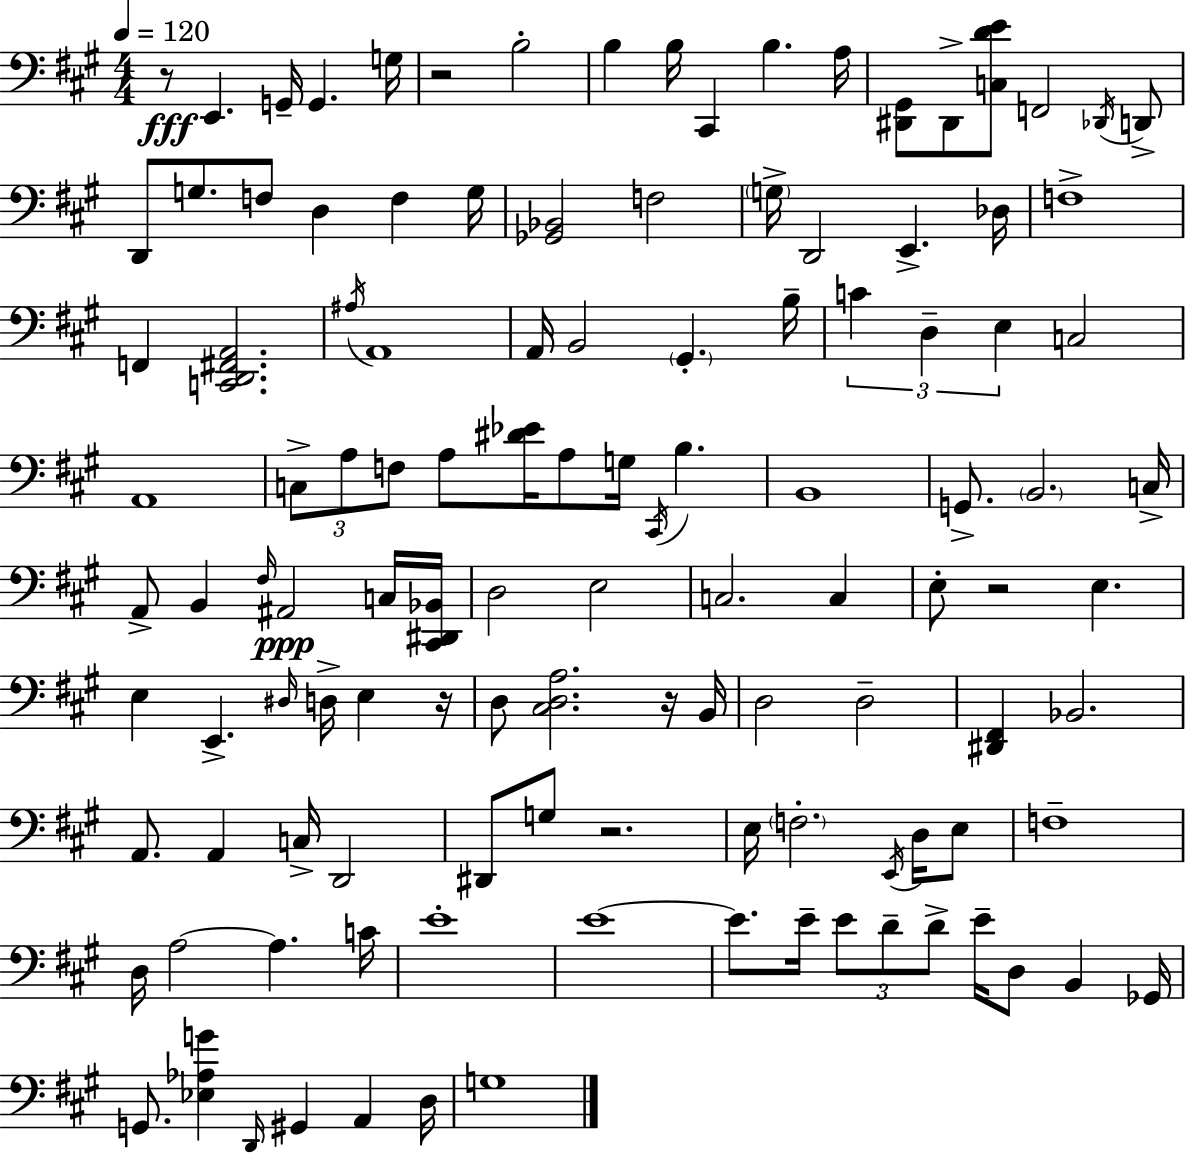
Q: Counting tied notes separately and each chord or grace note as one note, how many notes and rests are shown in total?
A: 119